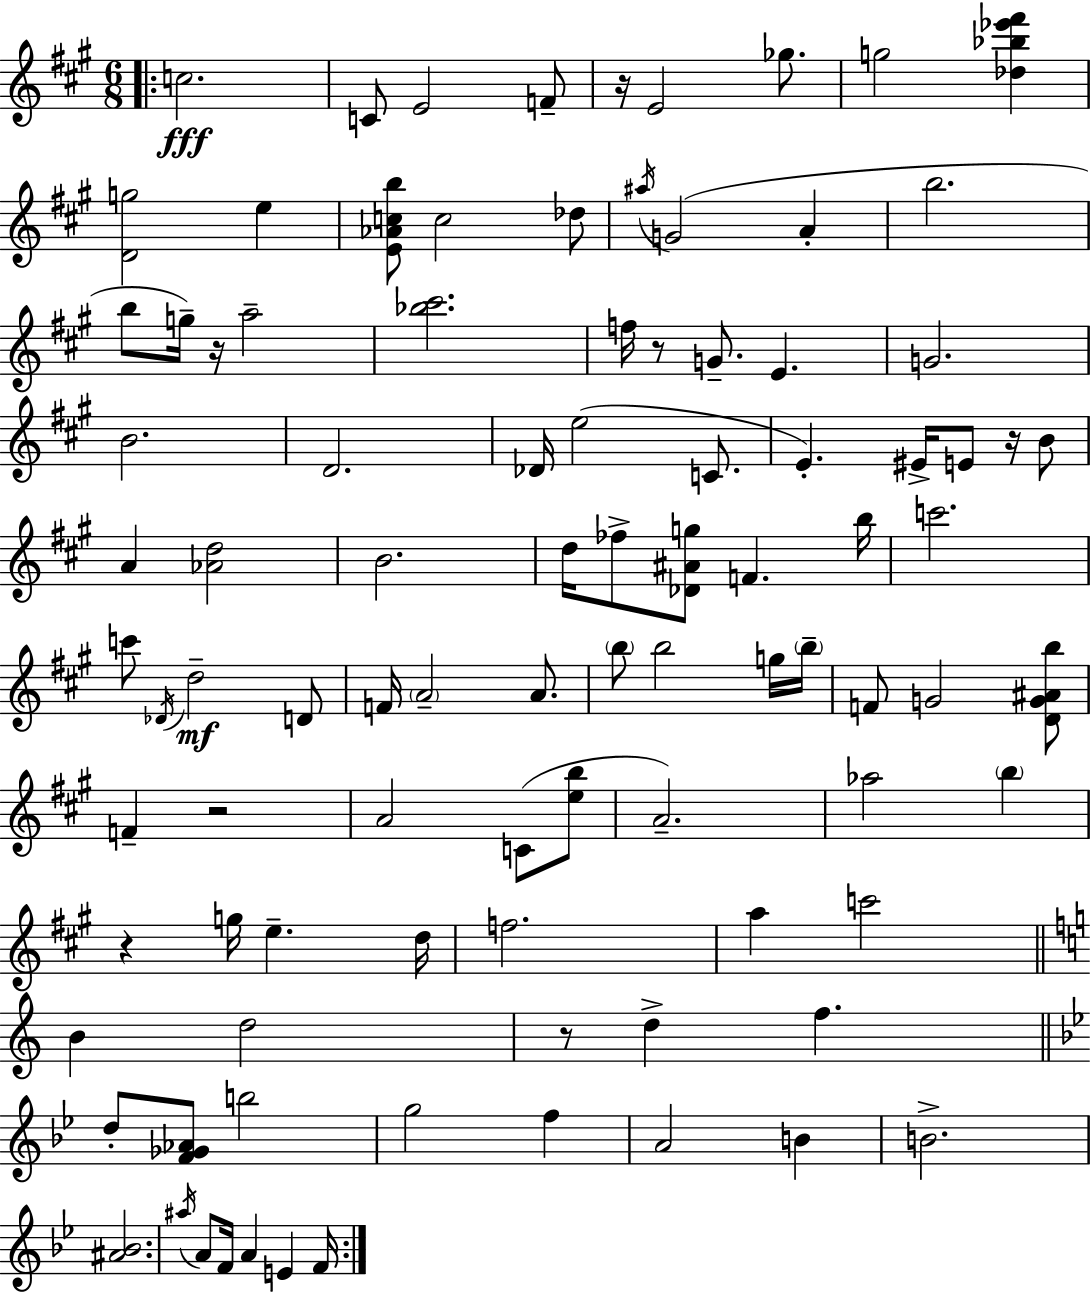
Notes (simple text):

C5/h. C4/e E4/h F4/e R/s E4/h Gb5/e. G5/h [Db5,Bb5,Eb6,F#6]/q [D4,G5]/h E5/q [E4,Ab4,C5,B5]/e C5/h Db5/e {A#5/s} G4/h A4/q B5/h. B5/e G5/s R/s A5/h [Bb5,C#6]/h. F5/s R/e G4/e. E4/q. G4/h. B4/h. D4/h. Db4/s E5/h C4/e. E4/q. E#4/s E4/e R/s B4/e A4/q [Ab4,D5]/h B4/h. D5/s Fb5/e [Db4,A#4,G5]/e F4/q. B5/s C6/h. C6/e {Db4/s} D5/h D4/e F4/s A4/h A4/e. B5/e B5/h G5/s B5/s F4/e G4/h [D4,G4,A#4,B5]/e F4/q R/h A4/h C4/e [E5,B5]/e A4/h. Ab5/h B5/q R/q G5/s E5/q. D5/s F5/h. A5/q C6/h B4/q D5/h R/e D5/q F5/q. D5/e [F4,Gb4,Ab4]/e B5/h G5/h F5/q A4/h B4/q B4/h. [A#4,Bb4]/h. {A#5/s} A4/e F4/s A4/q E4/q F4/s